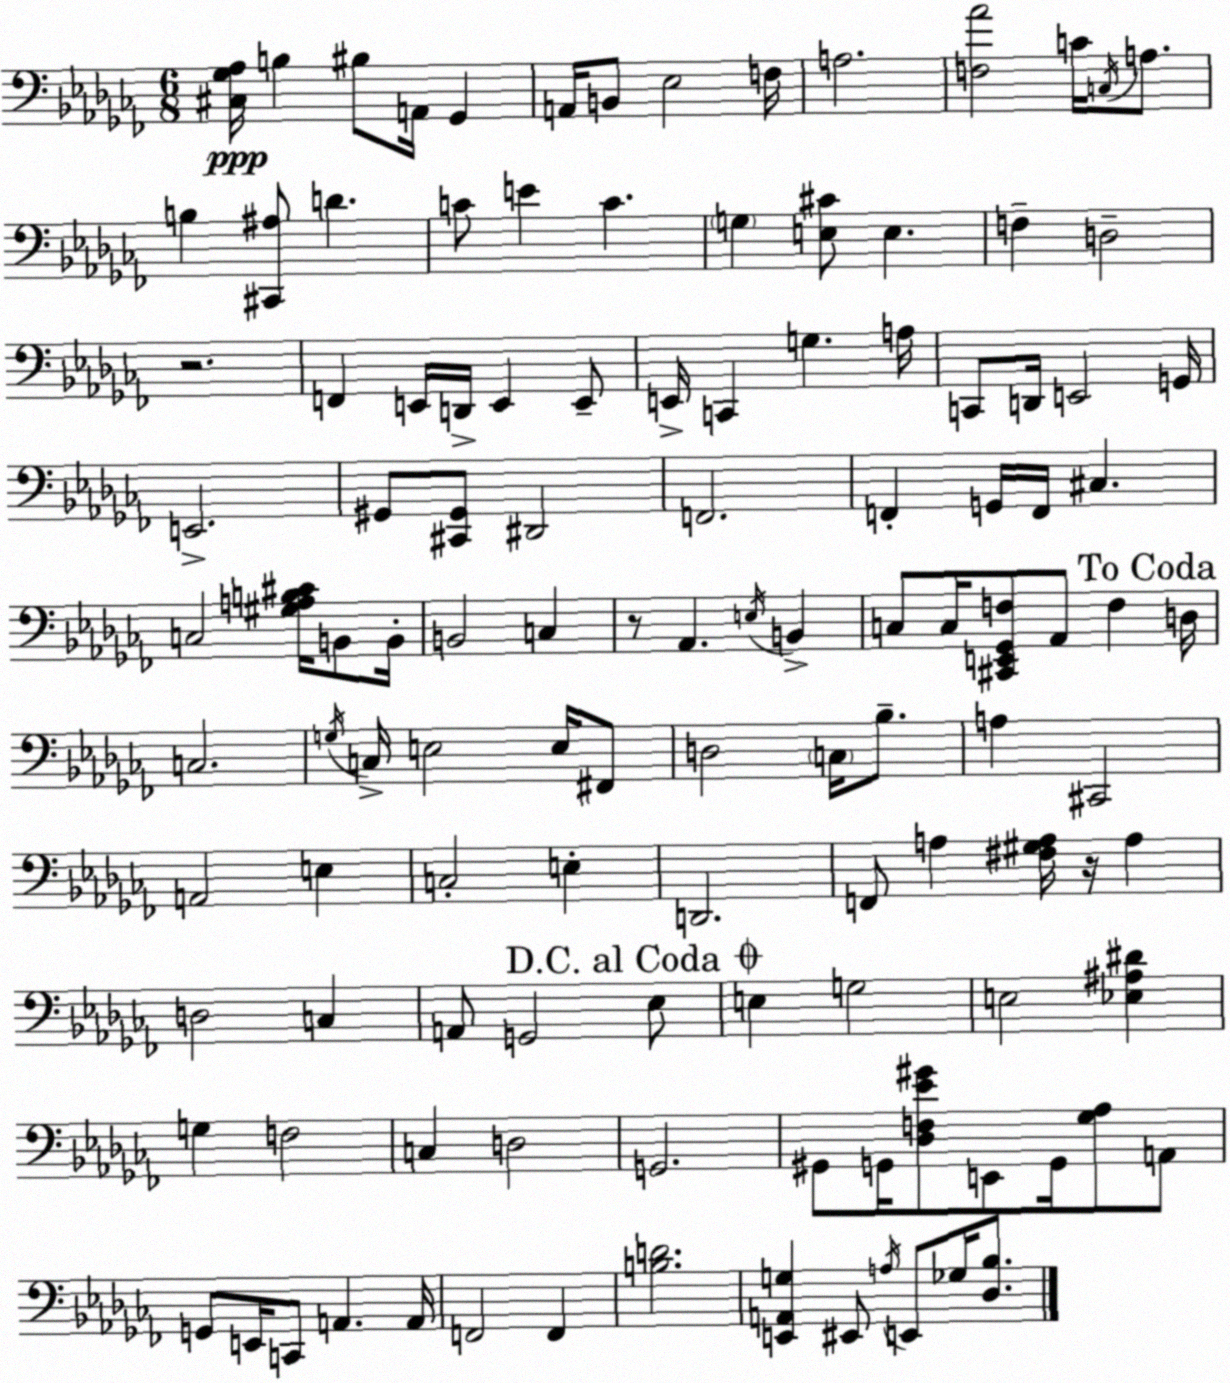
X:1
T:
M:6/8
L:1/8
K:Abm clef=bass
!ppp![^C,G,A,]/2 =B,2 ^B, =A,,/2 G,,2 | =A,,/2 =B,, E,4 =F,/2 | =A,6 | [=F,A]4 =C/2 {/=C,/2} =A,3/2 |
=B,2 [^C,,^A,] =D3 | =C =E2 =C3 | =G,2 [=E,^C] =E,3 | !tenuto!=F,2 !tenuto!=D,4 |
z6 | =F,,2 =E,,/2 !accent!=D,,/2 =E,,2 !tenuto!=E,, | !accent!=E,,/2 =C,,2 =G,3 =A,/2 | =C,, =D,,/2 =E,,4 =G,,/2 |
!accent!=E,,6 | ^G,, [^C,,^G,,] ^D,,4 | =F,,6 | .=F,,2 =G,,/2 =F,,/2 ^C,3 |
=C,4 [^G,=A,=B,^C]/2 =B,, .=B,,/2 | =B,,4 =C,2 | z A,,3 {/=E,/2} !accent!=B,,2 | =C, =C,/2 [^C,,=E,,G,,=F,] A,, =F,2 =D,/2 "^To Coda"|
=C,6 | {/=G,/2} !accent!=C,/2 =E,4 =E,/2 ^F,, | =D,4 =C,/2 !tenuto!B,3/2 | =A,2 ^C,,4 |
=A,,4 =E,2 | .=C,4 .=E,2 | =D,,6 | =F,, =A,2 [^F,^G,=A,]/2 z/2 =A,2 |
=D,4 =C,2 | =A,, =G,,4 E, "^D.C. al Coda"| !coda!=E,2 =G,4 | =E,4 [_E,^A,^D]2 |
=G,2 =F,4 | =C,2 =D,4 | =G,,6 | ^G,, =G,,/2 [D,=F,E^G] =E,, =G,,/2 [_G,A,] =A,, |
=G,, =E,,/2 =C,, =A,,3 =A,,/2 | =F,,4 =F,,2 | [=B,=D]6 | [=E,,=A,,=G,]2 ^E,, {/=A,/2} =E,, _G,/2 [D,B,]3/2 |]